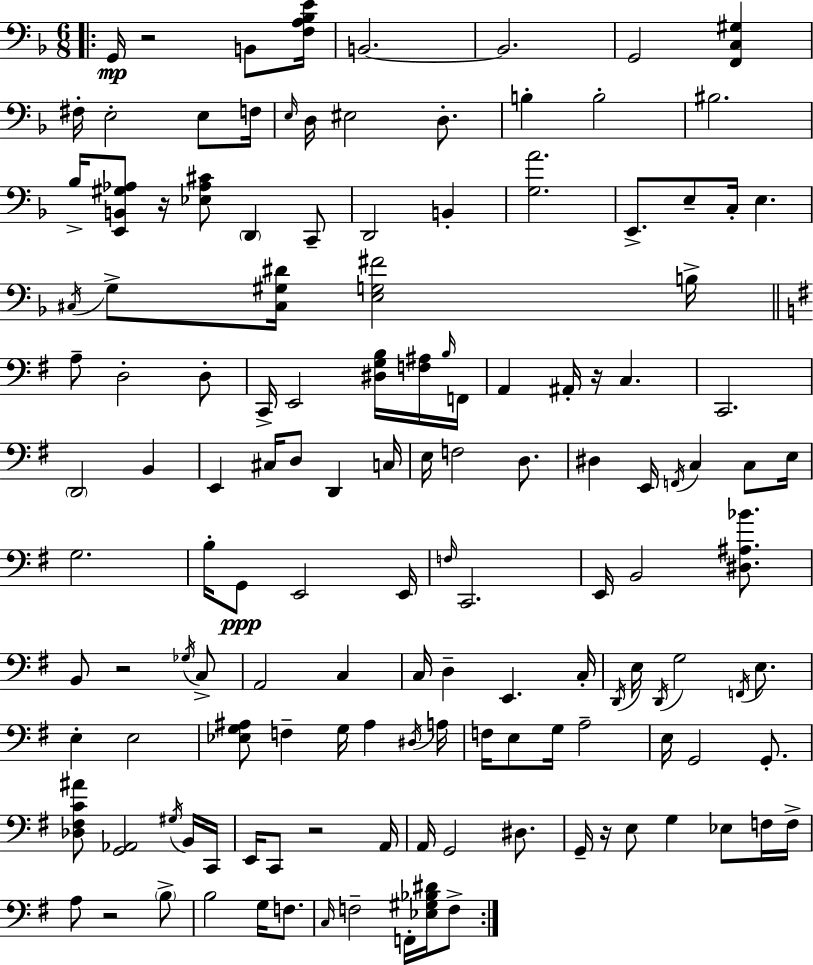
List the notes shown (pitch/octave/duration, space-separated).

G2/s R/h B2/e [F3,A3,Bb3,E4]/s B2/h. B2/h. G2/h [F2,C3,G#3]/q F#3/s E3/h E3/e F3/s {E3/s} D3/s E#3/h D3/e. B3/q B3/h B#3/h. Bb3/s [E2,B2,G#3,Ab3]/e R/s [Eb3,Ab3,C#4]/e D2/q C2/e D2/h B2/q [G3,A4]/h. E2/e. E3/e C3/s E3/q. {C#3/s} G3/e [C#3,G#3,D#4]/s [E3,G3,F#4]/h B3/s A3/e D3/h D3/e C2/s E2/h [D#3,G3,B3]/s [F3,A#3]/s {B3/s} F2/s A2/q A#2/s R/s C3/q. C2/h. D2/h B2/q E2/q C#3/s D3/e D2/q C3/s E3/s F3/h D3/e. D#3/q E2/s {F2/s} C3/q C3/e E3/s G3/h. B3/s G2/e E2/h E2/s {F3/s} C2/h. E2/s B2/h [D#3,A#3,Bb4]/e. B2/e R/h {Gb3/s} C3/e A2/h C3/q C3/s D3/q E2/q. C3/s {D2/s} E3/s {D2/s} G3/h {F2/s} E3/e. E3/q E3/h [Eb3,G3,A#3]/e F3/q G3/s A#3/q {D#3/s} A3/s F3/s E3/e G3/s A3/h E3/s G2/h G2/e. [Db3,F#3,C4,A#4]/e [G2,Ab2]/h {G#3/s} B2/s C2/s E2/s C2/e R/h A2/s A2/s G2/h D#3/e. G2/s R/s E3/e G3/q Eb3/e F3/s F3/s A3/e R/h B3/e B3/h G3/s F3/e. {C3/s} F3/h F2/s [Eb3,G#3,Bb3,D#4]/s F3/e